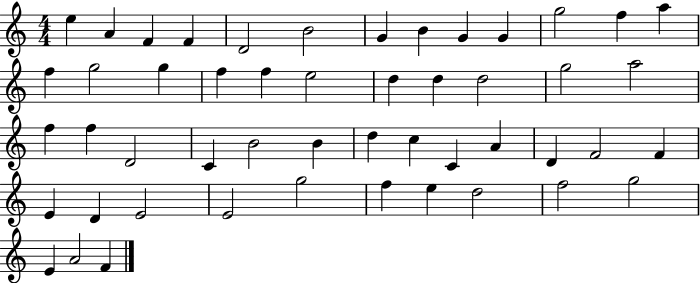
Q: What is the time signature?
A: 4/4